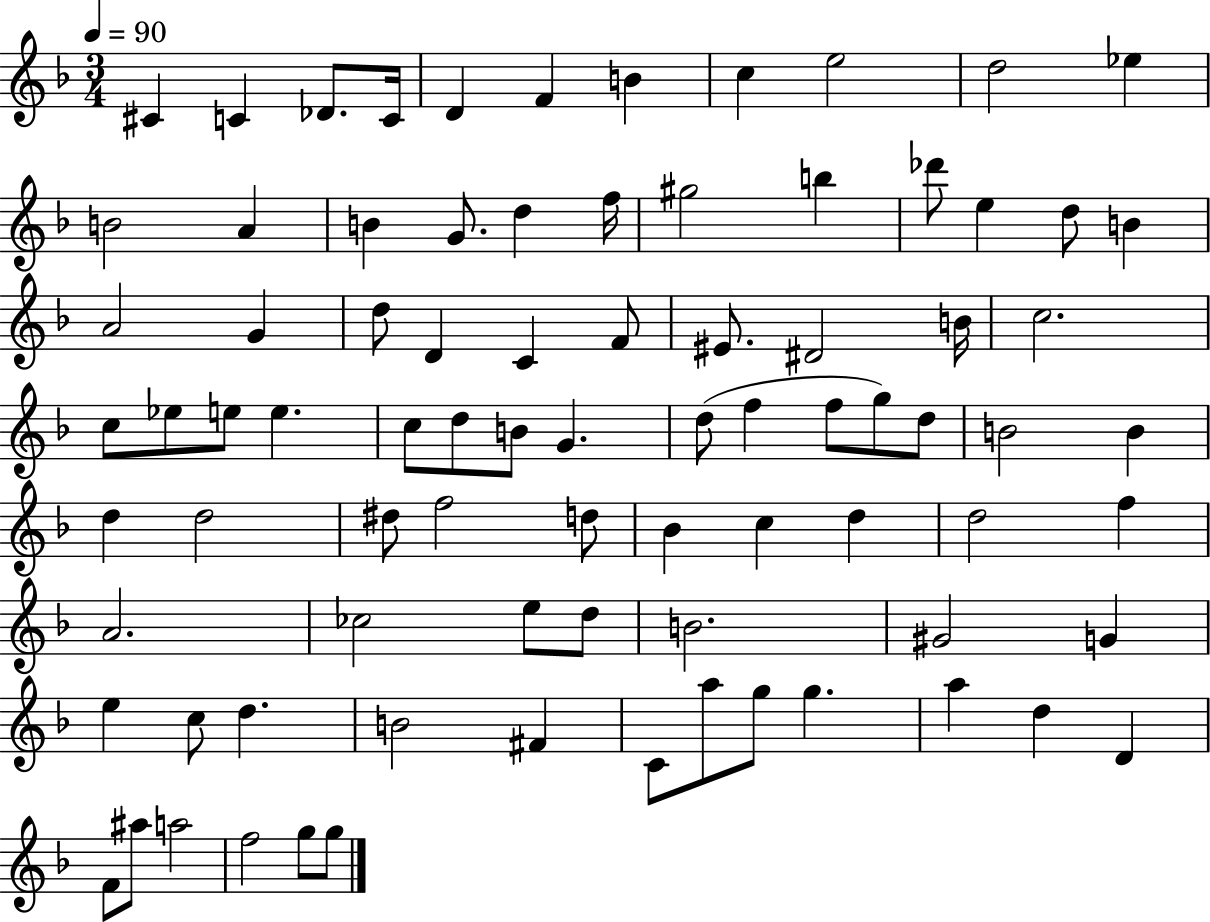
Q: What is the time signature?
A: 3/4